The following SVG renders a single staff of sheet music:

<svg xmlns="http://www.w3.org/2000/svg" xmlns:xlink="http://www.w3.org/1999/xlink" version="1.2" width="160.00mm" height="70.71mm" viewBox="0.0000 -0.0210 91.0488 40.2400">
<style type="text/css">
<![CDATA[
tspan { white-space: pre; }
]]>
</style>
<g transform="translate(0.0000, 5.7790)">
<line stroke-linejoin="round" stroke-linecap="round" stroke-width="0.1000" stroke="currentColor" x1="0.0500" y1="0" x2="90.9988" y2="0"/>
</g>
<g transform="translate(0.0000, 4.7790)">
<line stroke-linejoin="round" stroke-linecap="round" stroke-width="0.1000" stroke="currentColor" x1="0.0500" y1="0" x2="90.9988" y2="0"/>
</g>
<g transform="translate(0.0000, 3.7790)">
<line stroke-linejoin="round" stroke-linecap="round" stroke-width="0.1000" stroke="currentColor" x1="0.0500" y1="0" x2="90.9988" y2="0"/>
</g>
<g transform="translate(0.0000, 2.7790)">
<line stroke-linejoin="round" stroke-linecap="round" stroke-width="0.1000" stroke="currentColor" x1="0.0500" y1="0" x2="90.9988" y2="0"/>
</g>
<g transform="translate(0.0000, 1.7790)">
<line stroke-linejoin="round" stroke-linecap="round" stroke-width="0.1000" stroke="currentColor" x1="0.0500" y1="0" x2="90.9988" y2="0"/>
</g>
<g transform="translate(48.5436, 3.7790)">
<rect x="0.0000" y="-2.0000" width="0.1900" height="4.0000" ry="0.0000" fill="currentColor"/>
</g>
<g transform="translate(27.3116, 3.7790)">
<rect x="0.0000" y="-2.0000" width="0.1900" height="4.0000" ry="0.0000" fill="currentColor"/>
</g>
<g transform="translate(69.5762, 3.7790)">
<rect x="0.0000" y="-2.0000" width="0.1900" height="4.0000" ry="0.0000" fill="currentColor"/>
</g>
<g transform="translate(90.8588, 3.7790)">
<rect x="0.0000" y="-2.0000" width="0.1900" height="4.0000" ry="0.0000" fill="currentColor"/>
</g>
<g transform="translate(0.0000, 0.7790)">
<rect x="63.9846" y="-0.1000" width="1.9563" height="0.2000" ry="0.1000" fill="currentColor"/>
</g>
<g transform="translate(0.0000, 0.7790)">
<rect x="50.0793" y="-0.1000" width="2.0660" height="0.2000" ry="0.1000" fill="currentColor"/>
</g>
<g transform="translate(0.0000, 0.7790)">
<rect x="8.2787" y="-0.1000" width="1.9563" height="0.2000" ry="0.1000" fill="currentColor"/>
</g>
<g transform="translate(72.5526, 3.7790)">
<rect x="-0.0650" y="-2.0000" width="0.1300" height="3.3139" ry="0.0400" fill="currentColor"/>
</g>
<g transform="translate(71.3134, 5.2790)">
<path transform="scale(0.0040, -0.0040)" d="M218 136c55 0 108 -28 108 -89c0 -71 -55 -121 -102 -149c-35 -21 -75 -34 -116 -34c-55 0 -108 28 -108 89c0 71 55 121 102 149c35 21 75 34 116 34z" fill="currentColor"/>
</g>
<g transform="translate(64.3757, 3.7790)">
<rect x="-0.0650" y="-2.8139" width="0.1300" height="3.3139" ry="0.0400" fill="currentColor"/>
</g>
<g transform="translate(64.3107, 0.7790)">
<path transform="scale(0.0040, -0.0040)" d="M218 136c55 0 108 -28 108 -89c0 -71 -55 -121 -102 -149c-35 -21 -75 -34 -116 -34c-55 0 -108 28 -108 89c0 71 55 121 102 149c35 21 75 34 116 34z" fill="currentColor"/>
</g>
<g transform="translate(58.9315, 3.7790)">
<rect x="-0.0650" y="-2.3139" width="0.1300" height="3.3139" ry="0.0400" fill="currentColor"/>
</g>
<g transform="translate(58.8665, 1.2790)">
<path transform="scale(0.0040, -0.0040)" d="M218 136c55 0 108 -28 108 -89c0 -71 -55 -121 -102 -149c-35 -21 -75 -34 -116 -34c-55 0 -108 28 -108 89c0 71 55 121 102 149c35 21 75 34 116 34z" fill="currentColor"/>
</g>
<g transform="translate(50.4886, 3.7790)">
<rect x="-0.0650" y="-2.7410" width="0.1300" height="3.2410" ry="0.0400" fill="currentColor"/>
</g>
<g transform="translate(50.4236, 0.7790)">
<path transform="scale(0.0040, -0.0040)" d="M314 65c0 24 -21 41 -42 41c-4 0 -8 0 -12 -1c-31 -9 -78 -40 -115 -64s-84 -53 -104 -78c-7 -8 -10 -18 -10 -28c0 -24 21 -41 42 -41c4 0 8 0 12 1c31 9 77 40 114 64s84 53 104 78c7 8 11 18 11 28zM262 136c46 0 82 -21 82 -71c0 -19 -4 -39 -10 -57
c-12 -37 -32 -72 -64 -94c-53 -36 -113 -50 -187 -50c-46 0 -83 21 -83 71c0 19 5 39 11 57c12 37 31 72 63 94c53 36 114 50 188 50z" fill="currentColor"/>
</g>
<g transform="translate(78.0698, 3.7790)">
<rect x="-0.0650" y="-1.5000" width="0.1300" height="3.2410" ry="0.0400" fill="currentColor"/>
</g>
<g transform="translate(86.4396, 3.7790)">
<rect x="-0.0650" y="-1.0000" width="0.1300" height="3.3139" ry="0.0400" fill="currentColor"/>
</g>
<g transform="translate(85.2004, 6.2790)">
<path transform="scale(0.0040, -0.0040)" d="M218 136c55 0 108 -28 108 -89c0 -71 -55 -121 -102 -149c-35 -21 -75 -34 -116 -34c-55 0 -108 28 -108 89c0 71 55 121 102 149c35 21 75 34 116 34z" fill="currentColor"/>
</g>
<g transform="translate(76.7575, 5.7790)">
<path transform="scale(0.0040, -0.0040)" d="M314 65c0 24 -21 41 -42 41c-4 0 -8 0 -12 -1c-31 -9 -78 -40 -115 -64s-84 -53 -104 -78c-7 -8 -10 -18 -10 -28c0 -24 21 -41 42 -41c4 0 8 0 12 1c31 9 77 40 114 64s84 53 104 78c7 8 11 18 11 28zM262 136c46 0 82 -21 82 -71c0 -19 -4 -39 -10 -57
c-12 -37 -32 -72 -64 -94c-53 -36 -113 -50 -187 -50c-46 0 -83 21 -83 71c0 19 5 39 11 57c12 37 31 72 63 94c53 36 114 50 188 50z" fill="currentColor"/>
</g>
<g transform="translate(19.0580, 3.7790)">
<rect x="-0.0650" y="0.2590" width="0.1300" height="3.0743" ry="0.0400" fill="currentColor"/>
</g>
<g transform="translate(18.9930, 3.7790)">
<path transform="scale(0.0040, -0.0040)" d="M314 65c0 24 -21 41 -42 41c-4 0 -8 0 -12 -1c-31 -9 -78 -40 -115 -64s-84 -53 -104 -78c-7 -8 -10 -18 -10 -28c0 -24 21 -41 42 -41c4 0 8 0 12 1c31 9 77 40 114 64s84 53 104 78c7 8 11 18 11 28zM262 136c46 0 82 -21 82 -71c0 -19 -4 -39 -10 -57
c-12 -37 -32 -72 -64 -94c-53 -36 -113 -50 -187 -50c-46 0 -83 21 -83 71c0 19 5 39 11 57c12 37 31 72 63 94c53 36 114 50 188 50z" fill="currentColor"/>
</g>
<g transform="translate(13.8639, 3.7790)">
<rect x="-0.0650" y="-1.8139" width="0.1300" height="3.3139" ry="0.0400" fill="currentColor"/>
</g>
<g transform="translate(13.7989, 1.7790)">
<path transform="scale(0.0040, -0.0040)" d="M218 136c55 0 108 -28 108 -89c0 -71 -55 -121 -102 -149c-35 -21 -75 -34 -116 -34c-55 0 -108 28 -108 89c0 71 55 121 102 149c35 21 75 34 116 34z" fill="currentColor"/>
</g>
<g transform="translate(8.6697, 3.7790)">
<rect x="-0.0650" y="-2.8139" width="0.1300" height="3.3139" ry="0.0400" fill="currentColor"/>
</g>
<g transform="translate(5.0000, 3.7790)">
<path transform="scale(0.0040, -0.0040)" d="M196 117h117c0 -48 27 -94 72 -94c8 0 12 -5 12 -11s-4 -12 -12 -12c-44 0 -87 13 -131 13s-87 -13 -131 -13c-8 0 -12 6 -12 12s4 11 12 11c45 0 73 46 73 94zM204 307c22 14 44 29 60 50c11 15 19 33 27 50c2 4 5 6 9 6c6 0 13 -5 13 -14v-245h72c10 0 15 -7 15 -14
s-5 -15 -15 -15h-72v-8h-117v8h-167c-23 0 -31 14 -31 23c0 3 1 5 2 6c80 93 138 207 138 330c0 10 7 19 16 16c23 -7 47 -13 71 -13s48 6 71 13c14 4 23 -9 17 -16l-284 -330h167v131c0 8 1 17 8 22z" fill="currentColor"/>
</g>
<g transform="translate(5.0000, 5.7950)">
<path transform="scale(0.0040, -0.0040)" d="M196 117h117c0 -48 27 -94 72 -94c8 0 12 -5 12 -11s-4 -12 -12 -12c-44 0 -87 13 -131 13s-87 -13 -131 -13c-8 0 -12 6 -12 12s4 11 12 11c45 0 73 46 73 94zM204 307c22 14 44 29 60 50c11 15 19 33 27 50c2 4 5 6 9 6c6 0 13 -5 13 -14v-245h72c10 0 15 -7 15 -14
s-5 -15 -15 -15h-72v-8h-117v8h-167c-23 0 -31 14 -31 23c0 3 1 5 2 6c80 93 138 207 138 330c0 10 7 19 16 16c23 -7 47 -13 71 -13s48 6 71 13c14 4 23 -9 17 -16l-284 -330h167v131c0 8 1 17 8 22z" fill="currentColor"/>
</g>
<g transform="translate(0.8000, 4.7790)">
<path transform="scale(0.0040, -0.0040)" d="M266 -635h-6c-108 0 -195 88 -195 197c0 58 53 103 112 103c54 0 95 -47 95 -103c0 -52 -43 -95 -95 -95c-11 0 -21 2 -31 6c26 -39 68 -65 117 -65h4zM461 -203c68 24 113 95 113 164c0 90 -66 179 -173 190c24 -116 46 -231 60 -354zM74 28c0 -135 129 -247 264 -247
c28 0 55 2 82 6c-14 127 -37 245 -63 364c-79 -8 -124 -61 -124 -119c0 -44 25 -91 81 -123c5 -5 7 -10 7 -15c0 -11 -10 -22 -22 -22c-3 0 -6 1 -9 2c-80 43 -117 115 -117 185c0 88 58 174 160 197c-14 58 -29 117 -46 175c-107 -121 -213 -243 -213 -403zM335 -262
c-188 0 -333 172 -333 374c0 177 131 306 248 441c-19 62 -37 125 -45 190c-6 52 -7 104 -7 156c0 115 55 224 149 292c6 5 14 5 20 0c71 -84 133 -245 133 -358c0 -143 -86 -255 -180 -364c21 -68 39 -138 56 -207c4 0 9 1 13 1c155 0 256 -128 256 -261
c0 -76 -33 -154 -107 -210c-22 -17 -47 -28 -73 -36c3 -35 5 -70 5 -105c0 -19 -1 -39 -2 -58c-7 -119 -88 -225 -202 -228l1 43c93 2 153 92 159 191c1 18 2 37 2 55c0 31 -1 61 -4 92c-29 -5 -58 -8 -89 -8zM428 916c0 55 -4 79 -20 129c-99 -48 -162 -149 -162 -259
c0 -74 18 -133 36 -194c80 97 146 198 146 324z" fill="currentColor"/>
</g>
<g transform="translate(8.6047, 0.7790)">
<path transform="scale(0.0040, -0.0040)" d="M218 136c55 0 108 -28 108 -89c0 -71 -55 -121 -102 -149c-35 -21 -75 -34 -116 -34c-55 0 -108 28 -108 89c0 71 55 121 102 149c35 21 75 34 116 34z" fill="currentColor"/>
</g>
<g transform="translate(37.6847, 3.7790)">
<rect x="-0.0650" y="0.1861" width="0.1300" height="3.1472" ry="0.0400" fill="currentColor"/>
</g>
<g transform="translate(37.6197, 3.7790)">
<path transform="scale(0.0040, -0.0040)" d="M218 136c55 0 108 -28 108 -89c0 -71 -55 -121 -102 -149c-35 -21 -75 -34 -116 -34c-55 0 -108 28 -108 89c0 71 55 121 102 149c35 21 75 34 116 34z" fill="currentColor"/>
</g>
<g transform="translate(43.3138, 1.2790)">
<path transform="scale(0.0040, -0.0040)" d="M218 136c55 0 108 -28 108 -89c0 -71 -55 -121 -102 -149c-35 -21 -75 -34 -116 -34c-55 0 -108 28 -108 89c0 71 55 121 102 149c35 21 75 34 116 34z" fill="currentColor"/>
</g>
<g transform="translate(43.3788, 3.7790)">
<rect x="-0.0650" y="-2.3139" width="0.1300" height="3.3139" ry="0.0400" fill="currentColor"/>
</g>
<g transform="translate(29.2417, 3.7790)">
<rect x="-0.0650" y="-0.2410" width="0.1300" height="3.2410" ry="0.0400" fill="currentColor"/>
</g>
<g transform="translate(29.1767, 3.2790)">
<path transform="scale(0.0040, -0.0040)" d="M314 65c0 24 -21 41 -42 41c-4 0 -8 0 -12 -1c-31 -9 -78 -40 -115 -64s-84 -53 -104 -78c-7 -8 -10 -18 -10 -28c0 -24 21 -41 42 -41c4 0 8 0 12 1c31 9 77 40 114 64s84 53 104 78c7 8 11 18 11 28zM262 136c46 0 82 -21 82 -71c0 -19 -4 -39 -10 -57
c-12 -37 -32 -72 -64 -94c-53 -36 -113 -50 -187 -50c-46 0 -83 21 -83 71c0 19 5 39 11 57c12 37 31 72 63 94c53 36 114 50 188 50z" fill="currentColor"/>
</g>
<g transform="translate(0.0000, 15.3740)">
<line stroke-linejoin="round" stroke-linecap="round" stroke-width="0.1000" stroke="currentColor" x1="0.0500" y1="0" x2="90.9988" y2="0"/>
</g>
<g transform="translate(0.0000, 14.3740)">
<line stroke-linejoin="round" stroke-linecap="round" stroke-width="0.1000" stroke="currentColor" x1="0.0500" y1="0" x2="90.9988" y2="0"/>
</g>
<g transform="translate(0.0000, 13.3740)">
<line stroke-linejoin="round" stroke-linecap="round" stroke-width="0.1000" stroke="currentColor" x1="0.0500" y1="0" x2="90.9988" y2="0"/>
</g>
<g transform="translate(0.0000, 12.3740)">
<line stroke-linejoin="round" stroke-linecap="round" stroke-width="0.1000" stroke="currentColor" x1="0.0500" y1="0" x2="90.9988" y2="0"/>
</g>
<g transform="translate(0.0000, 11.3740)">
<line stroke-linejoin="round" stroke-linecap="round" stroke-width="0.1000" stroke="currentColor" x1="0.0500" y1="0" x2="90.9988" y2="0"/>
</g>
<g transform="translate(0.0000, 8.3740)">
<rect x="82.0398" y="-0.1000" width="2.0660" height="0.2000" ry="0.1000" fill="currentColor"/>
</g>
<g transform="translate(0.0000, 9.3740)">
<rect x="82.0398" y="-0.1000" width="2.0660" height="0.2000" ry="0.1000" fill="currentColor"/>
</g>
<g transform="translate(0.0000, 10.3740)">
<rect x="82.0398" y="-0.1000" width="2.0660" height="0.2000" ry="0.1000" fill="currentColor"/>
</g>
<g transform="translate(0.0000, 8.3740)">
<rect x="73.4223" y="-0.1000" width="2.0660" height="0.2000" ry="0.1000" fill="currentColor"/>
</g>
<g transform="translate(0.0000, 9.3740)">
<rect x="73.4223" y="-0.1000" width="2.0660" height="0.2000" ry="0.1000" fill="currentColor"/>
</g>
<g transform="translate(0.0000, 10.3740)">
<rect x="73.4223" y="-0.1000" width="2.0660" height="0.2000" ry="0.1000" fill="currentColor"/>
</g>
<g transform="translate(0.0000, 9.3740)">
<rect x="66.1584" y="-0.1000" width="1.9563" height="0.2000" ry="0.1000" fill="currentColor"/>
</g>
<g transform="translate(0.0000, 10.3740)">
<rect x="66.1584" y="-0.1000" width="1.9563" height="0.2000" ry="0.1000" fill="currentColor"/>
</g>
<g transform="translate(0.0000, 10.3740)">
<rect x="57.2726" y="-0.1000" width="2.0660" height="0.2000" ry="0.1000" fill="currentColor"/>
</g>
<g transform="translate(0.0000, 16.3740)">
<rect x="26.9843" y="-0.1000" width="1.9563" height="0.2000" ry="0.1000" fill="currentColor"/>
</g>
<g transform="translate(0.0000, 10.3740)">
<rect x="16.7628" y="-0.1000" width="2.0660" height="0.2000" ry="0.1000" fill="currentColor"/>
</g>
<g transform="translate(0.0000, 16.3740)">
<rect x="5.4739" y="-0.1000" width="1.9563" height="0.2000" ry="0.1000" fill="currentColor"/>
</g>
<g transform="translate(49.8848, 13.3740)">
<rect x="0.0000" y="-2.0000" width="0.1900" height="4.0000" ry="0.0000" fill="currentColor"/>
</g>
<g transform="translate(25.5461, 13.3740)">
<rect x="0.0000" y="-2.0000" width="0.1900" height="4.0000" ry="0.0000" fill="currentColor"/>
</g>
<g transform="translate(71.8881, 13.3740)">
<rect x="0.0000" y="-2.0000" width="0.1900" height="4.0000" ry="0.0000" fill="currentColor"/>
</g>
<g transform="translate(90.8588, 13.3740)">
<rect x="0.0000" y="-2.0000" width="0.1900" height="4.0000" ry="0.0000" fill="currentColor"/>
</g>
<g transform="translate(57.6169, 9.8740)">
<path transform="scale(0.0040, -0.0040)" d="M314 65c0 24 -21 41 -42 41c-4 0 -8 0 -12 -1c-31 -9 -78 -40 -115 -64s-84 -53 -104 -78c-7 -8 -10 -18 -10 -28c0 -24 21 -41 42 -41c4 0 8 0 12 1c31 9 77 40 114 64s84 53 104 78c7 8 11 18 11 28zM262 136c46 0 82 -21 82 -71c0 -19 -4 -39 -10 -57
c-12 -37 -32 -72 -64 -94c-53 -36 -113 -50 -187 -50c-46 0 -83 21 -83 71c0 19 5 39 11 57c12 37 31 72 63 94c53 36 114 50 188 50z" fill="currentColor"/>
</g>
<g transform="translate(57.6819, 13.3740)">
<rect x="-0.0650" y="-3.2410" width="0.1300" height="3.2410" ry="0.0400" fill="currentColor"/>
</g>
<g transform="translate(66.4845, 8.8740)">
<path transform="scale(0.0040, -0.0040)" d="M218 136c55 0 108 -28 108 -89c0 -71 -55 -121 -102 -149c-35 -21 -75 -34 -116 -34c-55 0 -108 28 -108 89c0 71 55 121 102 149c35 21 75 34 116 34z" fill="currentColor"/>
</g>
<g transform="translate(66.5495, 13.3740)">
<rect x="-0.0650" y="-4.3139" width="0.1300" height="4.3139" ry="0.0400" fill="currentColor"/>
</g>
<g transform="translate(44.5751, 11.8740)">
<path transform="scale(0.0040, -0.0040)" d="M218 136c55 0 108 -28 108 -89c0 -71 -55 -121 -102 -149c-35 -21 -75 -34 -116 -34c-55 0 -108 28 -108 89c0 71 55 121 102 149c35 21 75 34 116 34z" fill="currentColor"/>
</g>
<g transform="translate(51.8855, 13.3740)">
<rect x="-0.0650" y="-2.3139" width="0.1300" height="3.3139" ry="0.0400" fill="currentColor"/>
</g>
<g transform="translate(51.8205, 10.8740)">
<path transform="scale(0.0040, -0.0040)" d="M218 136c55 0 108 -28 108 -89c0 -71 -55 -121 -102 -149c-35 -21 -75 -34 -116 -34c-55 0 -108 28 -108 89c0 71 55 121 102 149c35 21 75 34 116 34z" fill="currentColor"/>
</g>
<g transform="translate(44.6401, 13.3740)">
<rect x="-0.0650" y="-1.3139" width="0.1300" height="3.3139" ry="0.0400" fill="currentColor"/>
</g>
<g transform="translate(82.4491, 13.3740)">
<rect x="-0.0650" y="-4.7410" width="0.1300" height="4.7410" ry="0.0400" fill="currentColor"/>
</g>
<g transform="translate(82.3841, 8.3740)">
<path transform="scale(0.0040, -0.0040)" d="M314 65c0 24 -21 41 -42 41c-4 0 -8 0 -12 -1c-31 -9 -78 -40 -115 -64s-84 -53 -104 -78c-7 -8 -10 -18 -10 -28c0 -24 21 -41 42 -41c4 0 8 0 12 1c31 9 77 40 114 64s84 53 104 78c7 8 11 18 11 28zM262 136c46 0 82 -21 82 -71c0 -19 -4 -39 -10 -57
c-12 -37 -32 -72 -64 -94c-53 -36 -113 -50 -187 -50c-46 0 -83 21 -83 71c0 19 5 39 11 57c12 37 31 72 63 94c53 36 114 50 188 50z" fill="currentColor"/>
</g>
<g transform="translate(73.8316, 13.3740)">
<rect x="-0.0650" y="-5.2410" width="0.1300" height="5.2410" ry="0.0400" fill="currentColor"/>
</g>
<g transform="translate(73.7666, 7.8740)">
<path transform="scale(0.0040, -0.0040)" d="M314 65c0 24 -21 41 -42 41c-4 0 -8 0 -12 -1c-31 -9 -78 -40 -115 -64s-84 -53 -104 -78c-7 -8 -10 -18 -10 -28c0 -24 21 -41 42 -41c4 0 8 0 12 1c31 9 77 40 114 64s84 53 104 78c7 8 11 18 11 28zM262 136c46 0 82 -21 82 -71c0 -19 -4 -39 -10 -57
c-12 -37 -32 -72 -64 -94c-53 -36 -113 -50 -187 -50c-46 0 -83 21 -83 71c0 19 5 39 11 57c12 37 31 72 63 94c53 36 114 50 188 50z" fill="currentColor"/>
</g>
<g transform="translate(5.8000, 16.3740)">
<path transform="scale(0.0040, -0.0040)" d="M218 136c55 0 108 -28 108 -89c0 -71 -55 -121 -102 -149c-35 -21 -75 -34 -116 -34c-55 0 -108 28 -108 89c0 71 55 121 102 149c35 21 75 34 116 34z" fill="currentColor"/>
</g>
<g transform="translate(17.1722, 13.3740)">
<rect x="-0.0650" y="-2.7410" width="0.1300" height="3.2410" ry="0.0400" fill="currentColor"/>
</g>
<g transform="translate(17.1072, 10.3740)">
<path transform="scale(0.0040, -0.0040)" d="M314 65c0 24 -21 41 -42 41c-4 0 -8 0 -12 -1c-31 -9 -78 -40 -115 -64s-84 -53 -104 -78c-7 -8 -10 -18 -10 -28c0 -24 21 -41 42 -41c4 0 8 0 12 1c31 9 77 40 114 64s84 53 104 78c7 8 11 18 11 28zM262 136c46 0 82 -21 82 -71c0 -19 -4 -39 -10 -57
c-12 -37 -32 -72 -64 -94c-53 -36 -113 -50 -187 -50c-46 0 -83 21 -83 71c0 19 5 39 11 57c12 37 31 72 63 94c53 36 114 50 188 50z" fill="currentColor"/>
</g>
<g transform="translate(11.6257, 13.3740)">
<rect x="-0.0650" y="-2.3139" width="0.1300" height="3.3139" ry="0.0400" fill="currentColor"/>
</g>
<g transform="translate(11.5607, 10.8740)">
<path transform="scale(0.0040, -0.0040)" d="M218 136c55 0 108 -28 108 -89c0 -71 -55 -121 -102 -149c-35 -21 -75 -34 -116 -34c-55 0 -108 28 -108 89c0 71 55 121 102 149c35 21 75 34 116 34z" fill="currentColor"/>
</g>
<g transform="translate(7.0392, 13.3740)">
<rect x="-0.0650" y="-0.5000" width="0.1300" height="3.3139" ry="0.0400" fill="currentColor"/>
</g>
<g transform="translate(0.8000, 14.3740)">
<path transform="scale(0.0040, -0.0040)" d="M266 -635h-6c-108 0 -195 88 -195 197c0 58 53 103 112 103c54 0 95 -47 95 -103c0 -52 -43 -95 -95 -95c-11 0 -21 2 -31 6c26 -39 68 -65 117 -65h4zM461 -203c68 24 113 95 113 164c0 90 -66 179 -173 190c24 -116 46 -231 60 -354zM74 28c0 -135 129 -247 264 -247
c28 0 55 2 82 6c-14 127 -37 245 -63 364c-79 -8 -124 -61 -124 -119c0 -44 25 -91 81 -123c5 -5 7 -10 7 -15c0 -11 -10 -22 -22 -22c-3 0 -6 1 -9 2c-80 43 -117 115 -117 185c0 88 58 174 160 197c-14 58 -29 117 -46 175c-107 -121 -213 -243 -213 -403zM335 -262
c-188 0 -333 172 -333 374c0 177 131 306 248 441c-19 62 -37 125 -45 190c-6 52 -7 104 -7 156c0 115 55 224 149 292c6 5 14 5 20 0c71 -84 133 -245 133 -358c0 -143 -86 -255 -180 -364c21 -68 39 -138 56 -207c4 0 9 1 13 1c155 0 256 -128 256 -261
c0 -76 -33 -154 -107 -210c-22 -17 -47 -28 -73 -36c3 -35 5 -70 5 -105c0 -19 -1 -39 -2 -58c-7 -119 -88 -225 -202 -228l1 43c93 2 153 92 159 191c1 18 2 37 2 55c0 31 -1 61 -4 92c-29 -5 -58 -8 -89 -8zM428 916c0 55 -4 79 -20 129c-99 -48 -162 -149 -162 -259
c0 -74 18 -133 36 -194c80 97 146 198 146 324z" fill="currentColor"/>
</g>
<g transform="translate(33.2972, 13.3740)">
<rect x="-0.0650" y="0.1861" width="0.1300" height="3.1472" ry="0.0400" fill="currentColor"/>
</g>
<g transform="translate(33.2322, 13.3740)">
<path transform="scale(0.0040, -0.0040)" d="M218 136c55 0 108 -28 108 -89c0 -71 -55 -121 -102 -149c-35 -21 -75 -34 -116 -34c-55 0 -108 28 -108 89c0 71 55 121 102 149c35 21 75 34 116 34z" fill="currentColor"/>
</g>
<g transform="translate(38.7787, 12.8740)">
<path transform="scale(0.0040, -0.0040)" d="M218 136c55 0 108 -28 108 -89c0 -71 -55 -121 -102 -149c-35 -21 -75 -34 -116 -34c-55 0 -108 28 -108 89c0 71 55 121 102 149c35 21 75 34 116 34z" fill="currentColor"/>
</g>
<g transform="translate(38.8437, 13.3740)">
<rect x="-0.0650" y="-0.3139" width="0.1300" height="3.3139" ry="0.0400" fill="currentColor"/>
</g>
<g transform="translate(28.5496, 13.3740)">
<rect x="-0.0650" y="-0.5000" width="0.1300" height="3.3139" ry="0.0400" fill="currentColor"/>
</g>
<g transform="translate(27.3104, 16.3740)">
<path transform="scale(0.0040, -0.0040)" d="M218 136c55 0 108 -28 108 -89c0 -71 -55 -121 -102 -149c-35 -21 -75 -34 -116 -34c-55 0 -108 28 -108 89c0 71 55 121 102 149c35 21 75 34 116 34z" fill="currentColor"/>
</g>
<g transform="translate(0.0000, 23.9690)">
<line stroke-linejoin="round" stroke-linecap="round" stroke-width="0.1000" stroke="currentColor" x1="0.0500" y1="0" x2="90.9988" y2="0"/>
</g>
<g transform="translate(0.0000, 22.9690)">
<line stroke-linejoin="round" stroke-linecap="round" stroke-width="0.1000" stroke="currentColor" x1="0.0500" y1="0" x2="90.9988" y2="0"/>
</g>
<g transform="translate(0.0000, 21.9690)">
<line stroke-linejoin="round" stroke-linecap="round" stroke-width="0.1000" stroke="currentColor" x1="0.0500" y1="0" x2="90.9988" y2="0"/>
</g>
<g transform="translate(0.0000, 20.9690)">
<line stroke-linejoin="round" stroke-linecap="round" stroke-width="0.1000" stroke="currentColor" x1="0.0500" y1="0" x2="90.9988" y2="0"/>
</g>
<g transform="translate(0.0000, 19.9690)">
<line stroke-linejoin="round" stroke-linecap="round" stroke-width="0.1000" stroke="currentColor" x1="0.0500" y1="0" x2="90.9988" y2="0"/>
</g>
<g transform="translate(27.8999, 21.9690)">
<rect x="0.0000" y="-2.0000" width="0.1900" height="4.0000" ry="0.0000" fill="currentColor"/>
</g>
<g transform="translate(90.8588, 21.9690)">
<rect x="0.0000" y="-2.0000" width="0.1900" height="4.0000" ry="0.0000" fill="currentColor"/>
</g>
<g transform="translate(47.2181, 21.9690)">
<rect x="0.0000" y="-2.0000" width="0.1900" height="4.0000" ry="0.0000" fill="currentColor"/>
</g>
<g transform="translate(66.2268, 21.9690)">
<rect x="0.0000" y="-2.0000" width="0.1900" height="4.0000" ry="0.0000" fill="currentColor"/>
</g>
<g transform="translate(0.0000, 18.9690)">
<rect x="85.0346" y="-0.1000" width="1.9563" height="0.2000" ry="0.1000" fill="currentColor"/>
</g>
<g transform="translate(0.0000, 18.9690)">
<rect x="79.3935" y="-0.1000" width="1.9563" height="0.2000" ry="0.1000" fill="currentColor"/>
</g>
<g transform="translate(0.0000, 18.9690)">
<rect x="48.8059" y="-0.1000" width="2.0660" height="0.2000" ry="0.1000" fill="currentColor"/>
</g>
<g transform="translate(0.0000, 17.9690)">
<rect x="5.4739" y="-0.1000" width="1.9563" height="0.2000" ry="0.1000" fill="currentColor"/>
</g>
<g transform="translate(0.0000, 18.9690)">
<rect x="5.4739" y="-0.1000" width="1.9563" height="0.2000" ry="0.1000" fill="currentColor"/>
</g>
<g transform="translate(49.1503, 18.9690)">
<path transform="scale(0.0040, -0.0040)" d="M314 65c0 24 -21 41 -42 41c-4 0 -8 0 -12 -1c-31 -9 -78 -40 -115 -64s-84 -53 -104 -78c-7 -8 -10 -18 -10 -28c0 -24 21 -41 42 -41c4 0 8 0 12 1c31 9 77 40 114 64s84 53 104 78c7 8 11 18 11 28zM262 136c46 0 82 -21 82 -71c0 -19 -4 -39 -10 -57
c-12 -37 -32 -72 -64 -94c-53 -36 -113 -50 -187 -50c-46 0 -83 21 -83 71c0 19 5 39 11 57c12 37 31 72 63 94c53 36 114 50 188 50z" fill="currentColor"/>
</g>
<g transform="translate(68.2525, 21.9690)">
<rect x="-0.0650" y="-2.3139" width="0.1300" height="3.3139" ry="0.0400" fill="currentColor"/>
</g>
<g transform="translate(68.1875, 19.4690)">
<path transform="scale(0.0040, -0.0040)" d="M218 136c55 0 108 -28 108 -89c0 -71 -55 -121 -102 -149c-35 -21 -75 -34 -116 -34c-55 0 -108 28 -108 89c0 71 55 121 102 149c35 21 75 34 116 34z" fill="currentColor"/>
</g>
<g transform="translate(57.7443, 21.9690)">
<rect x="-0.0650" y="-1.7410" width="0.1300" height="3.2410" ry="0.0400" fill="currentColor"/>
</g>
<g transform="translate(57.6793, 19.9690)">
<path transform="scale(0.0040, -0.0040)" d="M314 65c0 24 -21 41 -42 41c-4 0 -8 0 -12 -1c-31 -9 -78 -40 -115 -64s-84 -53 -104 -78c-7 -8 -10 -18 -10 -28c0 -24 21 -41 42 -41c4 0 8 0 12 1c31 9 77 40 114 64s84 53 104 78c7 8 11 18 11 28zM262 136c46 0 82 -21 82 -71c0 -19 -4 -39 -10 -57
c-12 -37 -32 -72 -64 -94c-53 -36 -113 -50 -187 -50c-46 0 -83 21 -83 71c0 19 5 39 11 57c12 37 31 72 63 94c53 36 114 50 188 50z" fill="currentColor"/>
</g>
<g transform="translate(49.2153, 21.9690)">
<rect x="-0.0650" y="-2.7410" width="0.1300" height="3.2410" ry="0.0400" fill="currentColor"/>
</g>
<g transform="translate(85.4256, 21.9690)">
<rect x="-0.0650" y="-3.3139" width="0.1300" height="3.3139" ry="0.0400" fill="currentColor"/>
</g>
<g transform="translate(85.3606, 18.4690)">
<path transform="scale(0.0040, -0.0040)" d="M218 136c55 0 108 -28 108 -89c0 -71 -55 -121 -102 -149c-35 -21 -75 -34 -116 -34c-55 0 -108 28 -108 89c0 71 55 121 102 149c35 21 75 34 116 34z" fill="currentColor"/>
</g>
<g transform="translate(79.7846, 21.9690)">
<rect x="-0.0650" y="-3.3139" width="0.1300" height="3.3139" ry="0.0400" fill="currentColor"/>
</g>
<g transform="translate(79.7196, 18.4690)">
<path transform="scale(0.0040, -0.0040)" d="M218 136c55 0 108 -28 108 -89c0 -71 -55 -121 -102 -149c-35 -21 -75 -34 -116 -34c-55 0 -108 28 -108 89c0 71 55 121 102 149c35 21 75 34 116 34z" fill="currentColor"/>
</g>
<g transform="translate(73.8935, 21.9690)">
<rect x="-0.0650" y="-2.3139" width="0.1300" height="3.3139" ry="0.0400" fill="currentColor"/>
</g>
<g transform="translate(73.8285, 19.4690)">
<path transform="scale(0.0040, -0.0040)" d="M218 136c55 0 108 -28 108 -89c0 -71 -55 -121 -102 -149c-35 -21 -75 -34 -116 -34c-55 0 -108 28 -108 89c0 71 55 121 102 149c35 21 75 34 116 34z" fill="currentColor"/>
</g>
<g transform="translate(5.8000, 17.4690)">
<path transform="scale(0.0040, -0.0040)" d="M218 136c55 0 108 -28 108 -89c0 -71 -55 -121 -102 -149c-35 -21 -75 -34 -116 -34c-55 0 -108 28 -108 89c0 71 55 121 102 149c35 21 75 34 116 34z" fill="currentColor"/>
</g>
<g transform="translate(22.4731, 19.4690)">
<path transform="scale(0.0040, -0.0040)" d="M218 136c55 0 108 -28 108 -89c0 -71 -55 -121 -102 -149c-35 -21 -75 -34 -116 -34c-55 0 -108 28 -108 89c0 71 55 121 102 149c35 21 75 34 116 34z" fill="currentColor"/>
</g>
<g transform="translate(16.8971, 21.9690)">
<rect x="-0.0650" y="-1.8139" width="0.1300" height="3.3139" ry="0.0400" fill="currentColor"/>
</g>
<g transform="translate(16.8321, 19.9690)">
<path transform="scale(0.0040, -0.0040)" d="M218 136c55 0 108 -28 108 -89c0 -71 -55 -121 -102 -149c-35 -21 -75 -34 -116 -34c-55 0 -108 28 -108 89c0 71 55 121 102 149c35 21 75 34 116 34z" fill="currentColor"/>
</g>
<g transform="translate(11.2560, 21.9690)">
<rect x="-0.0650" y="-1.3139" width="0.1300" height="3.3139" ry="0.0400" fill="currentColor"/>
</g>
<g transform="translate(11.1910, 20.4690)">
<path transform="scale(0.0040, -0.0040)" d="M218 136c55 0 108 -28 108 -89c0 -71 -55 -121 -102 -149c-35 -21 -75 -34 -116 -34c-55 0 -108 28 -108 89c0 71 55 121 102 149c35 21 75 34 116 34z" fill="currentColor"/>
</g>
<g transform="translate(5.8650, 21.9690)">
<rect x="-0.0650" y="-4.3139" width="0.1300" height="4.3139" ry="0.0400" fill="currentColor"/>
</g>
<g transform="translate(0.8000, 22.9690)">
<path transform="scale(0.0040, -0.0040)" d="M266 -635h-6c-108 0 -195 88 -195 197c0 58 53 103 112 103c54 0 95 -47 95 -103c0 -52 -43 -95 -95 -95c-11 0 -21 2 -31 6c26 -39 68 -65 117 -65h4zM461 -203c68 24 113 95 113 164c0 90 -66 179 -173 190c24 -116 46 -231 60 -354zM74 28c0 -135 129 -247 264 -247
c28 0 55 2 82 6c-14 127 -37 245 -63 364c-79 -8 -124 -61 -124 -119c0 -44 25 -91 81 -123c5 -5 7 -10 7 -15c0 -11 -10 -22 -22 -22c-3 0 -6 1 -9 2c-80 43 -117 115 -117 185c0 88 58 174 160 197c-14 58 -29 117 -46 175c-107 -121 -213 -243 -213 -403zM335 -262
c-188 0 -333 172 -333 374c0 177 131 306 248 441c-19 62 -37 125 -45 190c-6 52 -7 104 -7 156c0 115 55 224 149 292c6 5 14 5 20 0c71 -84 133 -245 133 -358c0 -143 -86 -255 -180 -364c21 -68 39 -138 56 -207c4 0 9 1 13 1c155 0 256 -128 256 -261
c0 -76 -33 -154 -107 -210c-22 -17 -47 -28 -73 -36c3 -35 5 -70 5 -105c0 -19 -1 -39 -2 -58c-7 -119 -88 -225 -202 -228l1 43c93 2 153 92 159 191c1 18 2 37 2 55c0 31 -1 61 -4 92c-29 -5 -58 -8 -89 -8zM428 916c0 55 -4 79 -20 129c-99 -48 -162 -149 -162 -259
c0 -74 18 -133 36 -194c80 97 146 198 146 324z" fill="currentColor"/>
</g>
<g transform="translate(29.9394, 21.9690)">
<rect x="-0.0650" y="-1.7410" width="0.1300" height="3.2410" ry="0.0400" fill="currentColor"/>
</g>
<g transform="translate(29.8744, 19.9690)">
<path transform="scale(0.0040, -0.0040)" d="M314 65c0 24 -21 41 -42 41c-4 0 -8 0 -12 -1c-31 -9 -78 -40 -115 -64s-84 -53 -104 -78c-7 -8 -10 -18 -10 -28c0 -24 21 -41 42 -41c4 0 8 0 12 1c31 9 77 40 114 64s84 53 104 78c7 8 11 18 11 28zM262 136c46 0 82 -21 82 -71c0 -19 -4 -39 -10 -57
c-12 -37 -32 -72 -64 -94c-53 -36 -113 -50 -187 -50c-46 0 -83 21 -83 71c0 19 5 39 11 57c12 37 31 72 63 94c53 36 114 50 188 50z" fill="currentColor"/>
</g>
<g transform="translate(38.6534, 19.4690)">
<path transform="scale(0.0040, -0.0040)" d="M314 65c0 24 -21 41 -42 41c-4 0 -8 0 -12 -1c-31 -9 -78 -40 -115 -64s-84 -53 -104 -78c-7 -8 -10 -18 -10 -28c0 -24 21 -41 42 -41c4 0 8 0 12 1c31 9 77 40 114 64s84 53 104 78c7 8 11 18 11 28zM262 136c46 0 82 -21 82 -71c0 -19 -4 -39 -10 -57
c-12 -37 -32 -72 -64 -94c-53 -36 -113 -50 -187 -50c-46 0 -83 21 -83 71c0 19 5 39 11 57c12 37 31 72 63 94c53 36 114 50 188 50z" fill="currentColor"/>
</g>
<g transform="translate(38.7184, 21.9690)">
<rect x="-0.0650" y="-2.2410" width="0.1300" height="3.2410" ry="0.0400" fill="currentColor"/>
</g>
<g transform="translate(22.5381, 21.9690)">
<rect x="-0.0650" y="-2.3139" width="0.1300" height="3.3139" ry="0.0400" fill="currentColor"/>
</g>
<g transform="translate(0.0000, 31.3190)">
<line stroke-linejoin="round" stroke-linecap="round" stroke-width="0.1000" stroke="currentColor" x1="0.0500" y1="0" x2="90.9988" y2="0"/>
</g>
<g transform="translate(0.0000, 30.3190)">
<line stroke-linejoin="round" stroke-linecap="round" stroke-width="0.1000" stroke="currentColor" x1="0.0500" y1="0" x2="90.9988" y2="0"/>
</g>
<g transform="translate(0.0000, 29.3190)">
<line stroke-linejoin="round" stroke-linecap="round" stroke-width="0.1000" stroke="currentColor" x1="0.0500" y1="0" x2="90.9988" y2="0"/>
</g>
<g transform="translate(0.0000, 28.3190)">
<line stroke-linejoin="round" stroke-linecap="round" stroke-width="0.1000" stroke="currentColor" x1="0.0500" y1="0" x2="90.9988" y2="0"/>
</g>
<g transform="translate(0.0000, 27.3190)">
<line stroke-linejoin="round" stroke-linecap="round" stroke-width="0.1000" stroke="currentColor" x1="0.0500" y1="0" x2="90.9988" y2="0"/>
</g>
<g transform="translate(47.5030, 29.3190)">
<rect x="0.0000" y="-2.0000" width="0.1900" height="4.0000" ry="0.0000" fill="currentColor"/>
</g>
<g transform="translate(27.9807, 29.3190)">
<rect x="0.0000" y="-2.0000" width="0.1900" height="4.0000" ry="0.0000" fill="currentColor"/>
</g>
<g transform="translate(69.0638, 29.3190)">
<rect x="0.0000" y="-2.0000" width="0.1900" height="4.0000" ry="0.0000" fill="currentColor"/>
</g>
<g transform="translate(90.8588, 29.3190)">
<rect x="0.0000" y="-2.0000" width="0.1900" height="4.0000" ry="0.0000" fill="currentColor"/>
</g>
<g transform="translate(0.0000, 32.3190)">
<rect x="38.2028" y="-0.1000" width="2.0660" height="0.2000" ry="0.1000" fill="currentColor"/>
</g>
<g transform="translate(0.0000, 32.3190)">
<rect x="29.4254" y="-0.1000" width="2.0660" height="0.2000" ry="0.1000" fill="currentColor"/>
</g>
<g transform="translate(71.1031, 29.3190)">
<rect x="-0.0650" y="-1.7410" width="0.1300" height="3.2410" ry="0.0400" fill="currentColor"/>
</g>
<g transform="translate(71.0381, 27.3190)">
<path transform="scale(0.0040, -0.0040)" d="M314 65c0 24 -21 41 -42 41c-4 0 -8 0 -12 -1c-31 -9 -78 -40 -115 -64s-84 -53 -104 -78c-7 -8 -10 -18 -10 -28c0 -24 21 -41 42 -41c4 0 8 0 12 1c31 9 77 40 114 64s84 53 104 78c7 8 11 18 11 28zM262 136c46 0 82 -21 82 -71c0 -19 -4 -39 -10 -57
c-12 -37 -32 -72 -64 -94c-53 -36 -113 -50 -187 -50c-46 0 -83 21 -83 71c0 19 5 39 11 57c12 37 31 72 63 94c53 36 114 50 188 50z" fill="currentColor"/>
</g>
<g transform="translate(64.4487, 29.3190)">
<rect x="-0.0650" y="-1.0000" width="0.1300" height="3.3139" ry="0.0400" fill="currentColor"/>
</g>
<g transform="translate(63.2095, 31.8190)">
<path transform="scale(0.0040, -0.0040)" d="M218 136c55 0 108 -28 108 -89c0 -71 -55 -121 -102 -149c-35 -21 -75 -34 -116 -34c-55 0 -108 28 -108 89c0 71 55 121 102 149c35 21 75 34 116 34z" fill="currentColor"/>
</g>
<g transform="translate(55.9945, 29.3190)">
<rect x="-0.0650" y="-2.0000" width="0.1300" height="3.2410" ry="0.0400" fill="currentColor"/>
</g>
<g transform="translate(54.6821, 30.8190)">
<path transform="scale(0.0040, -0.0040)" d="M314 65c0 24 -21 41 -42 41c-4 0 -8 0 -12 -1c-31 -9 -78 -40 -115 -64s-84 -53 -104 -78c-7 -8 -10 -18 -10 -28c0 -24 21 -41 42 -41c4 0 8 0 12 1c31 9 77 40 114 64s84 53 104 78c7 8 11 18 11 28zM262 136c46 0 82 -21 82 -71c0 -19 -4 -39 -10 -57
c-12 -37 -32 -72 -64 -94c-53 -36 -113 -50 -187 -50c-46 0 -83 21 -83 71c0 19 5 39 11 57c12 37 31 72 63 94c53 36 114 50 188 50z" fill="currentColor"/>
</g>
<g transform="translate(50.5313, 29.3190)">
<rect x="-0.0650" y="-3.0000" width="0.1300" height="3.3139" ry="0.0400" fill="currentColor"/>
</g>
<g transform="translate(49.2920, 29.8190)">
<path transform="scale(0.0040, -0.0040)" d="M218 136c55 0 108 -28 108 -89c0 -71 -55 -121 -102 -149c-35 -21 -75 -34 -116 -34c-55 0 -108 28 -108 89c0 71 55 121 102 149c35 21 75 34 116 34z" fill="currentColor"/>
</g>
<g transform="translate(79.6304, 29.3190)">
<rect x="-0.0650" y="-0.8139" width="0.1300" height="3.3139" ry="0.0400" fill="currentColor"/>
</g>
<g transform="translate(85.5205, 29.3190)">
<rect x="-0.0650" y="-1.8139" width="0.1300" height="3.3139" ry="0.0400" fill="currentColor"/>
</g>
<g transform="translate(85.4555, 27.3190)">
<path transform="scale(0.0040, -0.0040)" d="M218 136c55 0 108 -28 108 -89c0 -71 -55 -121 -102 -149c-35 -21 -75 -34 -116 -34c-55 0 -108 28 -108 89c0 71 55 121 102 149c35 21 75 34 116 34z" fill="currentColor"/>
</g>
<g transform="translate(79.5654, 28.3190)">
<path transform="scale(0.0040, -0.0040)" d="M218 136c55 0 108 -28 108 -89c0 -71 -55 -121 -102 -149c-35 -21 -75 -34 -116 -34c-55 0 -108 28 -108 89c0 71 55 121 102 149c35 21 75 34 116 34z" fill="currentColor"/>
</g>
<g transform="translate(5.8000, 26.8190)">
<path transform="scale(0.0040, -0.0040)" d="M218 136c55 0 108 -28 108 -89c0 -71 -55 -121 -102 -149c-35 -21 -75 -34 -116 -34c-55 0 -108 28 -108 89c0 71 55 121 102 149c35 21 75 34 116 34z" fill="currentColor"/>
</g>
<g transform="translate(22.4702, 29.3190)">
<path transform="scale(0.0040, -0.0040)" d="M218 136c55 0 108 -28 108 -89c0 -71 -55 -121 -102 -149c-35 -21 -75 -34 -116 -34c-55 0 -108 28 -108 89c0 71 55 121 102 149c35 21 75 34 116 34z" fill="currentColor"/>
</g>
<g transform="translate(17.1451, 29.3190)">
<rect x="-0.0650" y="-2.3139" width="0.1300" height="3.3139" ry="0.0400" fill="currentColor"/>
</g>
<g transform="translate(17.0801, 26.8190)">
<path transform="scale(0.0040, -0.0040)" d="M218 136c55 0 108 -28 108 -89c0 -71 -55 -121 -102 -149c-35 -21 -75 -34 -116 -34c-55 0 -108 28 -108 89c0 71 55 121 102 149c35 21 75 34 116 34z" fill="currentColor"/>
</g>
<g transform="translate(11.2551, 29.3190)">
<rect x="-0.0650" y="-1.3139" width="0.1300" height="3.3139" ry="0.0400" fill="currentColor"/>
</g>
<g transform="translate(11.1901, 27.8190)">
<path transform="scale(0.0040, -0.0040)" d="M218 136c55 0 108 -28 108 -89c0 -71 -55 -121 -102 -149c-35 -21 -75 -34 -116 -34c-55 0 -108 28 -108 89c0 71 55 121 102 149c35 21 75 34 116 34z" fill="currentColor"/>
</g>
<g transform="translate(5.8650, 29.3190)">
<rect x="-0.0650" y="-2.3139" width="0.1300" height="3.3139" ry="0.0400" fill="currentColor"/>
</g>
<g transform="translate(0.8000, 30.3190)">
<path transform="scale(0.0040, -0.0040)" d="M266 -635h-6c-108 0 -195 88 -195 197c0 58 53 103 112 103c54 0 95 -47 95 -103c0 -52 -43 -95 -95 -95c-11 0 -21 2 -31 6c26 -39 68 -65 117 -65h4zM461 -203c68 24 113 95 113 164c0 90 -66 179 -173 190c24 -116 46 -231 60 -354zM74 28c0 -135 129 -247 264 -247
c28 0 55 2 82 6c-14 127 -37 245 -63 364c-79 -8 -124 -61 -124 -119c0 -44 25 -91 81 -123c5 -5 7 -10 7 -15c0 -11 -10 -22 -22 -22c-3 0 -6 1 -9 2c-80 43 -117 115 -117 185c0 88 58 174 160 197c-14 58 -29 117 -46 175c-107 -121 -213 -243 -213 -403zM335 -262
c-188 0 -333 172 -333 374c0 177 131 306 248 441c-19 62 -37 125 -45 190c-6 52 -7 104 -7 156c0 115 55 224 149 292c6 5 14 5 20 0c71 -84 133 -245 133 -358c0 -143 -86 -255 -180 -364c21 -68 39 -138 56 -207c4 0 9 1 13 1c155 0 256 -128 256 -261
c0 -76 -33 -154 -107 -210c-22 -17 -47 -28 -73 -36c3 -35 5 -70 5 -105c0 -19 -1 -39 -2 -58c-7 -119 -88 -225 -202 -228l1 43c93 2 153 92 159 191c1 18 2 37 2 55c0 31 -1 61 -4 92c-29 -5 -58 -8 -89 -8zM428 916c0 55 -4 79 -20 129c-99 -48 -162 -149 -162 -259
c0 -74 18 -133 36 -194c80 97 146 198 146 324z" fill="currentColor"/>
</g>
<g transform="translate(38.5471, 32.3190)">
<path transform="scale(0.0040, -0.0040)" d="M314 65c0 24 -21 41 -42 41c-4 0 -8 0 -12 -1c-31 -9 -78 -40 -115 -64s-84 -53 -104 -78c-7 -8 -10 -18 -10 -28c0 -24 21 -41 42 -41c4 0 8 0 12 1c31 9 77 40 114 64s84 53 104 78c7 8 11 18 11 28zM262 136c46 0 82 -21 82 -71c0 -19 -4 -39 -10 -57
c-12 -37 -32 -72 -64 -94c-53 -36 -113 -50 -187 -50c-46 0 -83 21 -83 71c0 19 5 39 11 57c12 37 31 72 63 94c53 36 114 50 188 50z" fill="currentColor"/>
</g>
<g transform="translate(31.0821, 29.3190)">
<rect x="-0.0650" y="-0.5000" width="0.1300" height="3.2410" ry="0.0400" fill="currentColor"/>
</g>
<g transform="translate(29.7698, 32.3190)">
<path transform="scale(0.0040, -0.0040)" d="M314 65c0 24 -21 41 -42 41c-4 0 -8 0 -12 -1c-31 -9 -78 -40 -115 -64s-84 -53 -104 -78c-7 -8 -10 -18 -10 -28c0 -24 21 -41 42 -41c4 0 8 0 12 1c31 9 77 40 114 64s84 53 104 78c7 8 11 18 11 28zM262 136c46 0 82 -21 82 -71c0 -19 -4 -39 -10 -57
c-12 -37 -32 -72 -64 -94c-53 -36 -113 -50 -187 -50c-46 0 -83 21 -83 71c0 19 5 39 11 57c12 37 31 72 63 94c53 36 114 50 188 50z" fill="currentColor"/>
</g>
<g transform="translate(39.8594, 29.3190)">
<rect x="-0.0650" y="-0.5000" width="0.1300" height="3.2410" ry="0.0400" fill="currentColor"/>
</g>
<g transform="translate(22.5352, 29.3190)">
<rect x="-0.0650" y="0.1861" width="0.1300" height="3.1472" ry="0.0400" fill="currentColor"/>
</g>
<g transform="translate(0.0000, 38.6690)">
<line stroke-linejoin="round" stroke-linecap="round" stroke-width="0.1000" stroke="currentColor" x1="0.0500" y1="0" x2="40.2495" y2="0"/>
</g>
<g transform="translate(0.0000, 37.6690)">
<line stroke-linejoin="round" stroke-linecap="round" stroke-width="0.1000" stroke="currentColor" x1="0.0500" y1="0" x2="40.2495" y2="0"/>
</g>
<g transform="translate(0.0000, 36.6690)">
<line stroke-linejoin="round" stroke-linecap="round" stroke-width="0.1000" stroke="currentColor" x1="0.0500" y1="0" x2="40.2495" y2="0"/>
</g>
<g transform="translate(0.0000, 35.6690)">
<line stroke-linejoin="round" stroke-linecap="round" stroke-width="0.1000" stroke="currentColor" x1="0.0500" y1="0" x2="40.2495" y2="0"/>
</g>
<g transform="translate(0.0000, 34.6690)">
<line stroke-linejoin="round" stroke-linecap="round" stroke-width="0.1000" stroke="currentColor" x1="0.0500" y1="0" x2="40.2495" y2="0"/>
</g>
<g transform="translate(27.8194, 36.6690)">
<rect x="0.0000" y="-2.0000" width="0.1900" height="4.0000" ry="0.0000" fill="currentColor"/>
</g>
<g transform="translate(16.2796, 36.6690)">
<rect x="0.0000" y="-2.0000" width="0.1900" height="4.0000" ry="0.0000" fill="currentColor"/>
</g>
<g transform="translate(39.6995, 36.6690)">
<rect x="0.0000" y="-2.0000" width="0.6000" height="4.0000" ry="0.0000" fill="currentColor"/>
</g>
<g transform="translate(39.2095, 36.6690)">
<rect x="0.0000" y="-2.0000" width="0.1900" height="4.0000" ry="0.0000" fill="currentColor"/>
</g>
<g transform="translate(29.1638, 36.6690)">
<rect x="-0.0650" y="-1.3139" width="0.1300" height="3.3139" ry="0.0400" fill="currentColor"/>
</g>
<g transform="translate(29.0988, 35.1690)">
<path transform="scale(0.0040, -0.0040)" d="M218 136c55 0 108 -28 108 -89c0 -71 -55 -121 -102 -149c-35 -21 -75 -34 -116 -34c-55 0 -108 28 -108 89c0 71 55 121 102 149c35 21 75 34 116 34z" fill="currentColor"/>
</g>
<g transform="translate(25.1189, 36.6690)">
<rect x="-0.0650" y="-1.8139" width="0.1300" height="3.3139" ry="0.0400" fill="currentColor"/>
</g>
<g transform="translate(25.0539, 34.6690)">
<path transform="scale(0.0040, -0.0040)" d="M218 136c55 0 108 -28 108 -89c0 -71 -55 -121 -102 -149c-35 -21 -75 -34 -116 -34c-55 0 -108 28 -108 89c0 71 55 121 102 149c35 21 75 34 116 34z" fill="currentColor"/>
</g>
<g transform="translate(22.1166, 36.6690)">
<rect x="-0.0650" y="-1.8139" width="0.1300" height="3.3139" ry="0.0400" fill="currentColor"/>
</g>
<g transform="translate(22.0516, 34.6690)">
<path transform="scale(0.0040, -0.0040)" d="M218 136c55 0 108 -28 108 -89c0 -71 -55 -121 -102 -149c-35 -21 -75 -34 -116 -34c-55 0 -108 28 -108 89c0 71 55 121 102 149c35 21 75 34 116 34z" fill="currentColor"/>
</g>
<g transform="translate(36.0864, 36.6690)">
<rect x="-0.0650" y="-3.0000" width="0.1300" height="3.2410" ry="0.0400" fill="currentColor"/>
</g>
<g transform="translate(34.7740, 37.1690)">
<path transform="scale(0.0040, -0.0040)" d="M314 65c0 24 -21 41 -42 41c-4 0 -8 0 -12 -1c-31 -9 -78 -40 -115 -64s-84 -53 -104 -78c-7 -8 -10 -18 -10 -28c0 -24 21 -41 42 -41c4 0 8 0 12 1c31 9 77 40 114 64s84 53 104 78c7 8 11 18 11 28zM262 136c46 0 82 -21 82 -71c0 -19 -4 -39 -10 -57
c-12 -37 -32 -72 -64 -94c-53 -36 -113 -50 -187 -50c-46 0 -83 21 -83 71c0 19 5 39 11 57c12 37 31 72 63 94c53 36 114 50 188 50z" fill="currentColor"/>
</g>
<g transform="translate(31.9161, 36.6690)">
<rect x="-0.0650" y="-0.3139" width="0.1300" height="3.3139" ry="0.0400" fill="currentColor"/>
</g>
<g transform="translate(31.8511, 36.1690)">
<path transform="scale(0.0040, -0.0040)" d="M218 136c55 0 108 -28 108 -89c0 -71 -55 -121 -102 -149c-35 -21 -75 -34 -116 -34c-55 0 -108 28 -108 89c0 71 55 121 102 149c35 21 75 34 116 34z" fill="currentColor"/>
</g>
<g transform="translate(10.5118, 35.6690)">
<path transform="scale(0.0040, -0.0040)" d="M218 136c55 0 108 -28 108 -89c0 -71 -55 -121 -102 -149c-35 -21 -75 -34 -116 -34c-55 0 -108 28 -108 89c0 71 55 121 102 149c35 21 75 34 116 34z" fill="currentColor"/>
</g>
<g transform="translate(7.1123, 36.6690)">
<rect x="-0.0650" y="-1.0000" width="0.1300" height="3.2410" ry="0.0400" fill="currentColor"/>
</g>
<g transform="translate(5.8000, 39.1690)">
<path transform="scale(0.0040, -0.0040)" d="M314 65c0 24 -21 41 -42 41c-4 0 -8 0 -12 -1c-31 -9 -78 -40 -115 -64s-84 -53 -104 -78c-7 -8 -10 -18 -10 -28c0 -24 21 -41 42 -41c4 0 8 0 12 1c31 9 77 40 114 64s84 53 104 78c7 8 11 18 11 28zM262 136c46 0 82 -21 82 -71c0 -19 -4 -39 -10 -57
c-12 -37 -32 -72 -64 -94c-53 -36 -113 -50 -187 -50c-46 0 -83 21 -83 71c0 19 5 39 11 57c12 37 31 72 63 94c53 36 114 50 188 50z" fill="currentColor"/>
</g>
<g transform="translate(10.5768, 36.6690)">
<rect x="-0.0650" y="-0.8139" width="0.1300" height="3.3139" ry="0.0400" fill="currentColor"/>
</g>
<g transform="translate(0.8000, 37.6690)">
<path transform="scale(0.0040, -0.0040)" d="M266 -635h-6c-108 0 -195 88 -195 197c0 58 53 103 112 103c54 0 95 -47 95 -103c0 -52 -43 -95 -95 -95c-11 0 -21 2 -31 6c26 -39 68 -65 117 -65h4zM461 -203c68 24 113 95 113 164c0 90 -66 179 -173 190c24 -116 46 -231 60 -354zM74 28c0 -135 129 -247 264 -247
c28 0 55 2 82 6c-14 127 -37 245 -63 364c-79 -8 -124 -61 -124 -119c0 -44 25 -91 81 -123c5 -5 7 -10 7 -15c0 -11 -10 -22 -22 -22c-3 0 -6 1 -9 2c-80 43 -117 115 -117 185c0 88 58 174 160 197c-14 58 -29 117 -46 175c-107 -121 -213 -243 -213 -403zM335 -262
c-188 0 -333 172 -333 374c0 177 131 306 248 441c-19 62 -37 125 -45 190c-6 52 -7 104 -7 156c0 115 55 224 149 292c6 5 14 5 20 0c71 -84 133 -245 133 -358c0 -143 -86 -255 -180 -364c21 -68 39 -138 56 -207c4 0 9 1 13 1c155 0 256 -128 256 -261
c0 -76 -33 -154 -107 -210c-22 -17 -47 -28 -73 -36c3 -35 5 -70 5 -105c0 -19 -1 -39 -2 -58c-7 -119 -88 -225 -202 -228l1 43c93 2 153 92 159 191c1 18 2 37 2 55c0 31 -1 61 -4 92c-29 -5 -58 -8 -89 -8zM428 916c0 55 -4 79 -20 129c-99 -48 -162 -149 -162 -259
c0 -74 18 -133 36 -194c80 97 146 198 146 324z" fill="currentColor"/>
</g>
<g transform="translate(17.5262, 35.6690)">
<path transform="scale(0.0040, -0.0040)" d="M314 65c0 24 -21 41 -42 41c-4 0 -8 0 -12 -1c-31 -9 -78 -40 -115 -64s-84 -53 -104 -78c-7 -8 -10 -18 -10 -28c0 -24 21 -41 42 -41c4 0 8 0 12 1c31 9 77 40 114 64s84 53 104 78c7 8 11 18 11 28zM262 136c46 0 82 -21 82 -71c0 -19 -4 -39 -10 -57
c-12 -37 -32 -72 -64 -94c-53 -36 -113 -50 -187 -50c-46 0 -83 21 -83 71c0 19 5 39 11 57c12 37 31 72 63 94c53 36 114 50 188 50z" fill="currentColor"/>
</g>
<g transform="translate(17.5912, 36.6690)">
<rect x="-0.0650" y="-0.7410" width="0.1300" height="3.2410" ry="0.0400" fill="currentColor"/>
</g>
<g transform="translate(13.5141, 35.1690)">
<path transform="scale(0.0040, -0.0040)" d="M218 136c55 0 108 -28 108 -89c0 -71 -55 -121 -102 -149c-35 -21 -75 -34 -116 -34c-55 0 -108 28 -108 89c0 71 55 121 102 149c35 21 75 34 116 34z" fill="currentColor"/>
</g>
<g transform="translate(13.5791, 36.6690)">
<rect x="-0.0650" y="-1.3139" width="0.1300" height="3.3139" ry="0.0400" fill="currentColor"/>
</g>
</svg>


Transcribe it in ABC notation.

X:1
T:
M:4/4
L:1/8
K:C
a2 f2 B4 | c4 B2 g2 | a4 g2 a2 | F2 E4 D2 |
C2 g2 a4 | C2 B2 c2 e2 | g2 b4 d'2 | f'4 e'4 |
d'2 e2 f2 g2 | f4 g4 | a4 f4 | g2 g2 b2 b2 |
g2 e2 g2 B2 | C4 C4 | A2 F4 D2 | f4 d2 f2 |
D4 d2 e2 | d4 f2 f2 | e2 c2 A4 |]